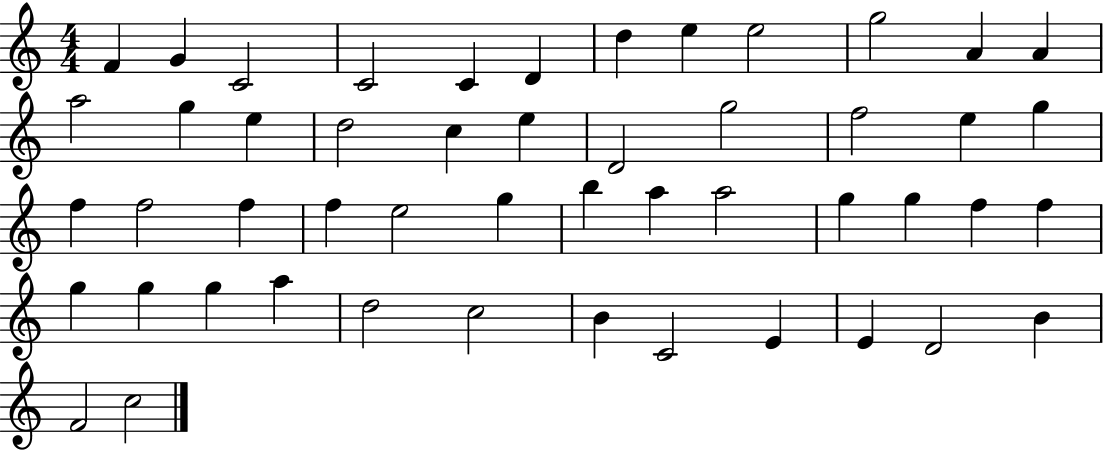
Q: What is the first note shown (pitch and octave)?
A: F4